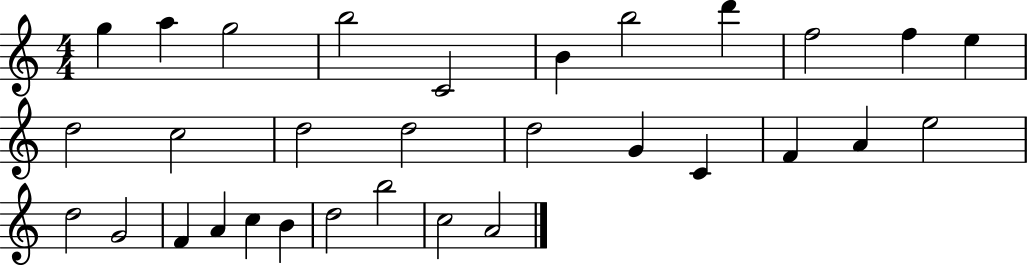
X:1
T:
M:4/4
L:1/8
K:C
g2 a2 g4 | b4 C4 | B2 b4 d'2 | f4 f2 e2 |
d4 c4 | d4 d4 | d4 G2 C2 | F2 A2 e4 |
d4 G4 | F2 A2 c2 B2 | d4 b4 | c4 A4 |]